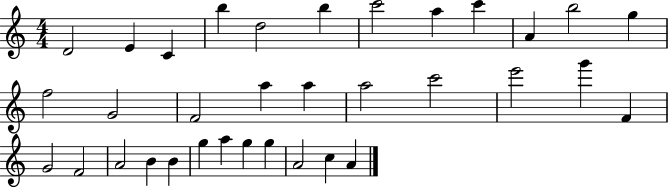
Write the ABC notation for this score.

X:1
T:
M:4/4
L:1/8
K:C
D4 E2 C2 | b2 d4 b2 | c'4 a2 c'2 | A2 b4 g2 |
f4 G4 | F4 a2 a2 | a4 c'4 | e'4 g'2 F2 |
G4 F4 | A4 B2 B2 | g2 a2 g2 g2 | A4 c2 A2 |]